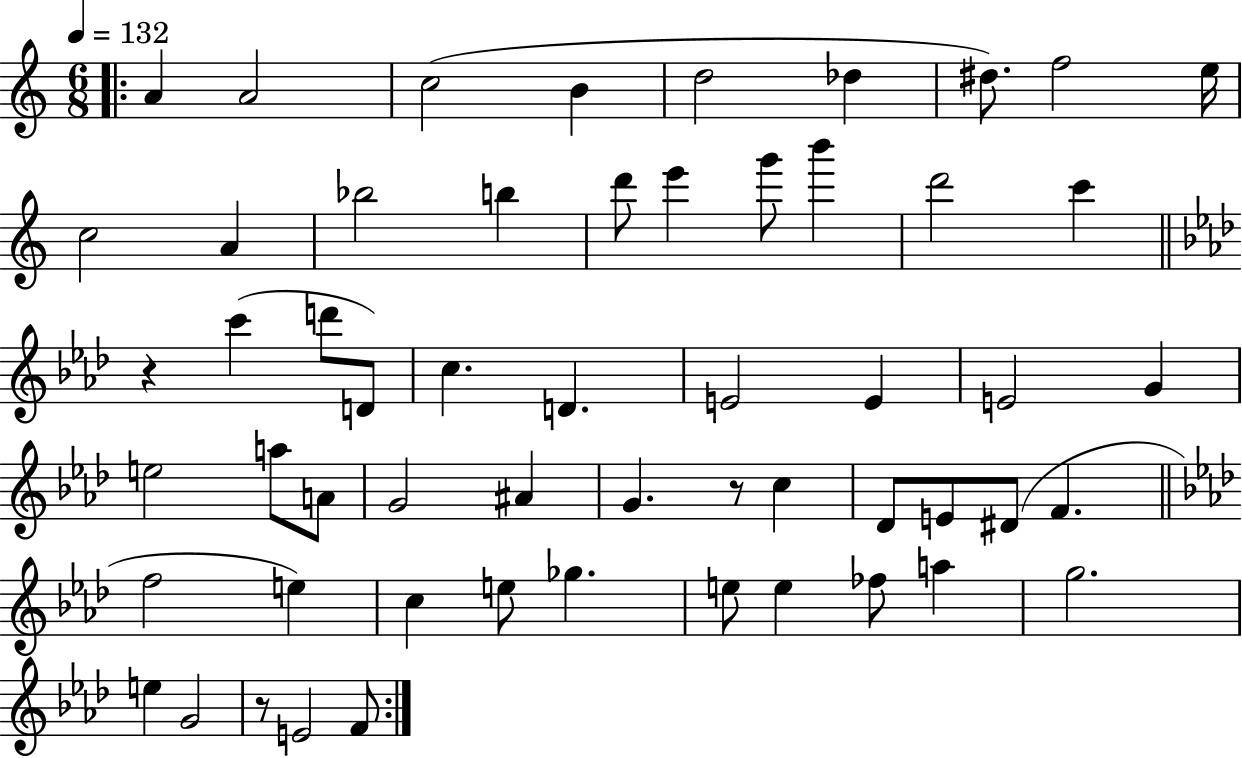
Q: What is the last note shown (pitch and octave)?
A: F4